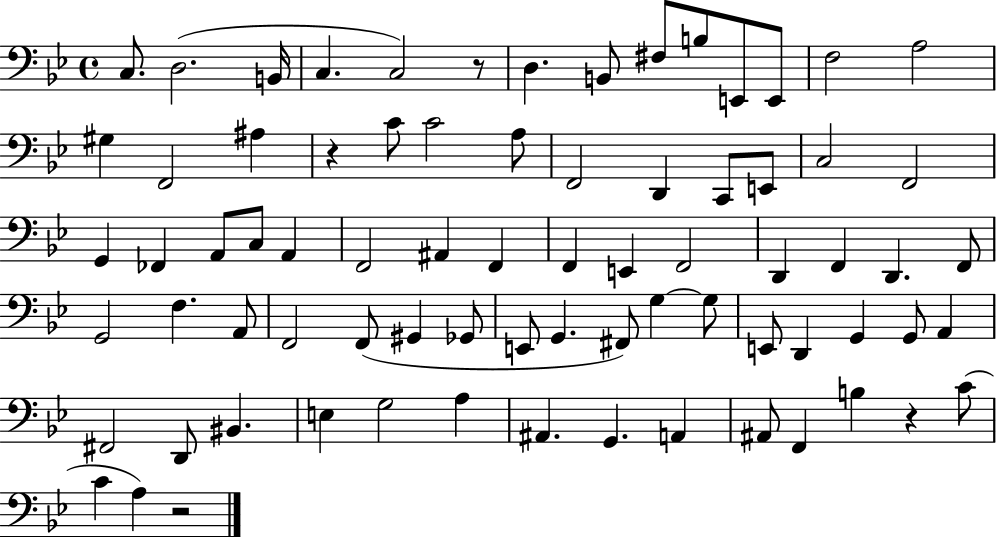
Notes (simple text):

C3/e. D3/h. B2/s C3/q. C3/h R/e D3/q. B2/e F#3/e B3/e E2/e E2/e F3/h A3/h G#3/q F2/h A#3/q R/q C4/e C4/h A3/e F2/h D2/q C2/e E2/e C3/h F2/h G2/q Fb2/q A2/e C3/e A2/q F2/h A#2/q F2/q F2/q E2/q F2/h D2/q F2/q D2/q. F2/e G2/h F3/q. A2/e F2/h F2/e G#2/q Gb2/e E2/e G2/q. F#2/e G3/q G3/e E2/e D2/q G2/q G2/e A2/q F#2/h D2/e B#2/q. E3/q G3/h A3/q A#2/q. G2/q. A2/q A#2/e F2/q B3/q R/q C4/e C4/q A3/q R/h